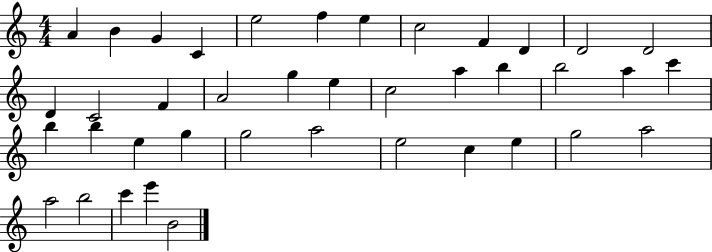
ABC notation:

X:1
T:
M:4/4
L:1/8
K:C
A2 B2 G2 C2 | e4 f2 e2 | c4 F2 D2 | D4 D4 |
D2 C4 F2 | A4 g2 e2 | c4 a2 b2 | b4 a2 c'2 |
b2 b2 e2 g2 | g4 a4 | e4 c2 e2 | g4 a4 |
a4 b4 | c'2 e'2 B4 |]